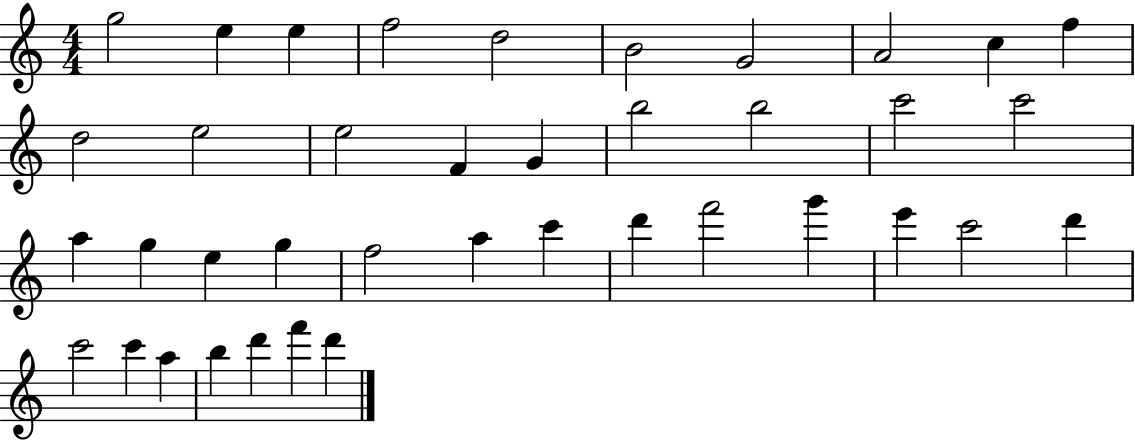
X:1
T:
M:4/4
L:1/8
K:C
g4 e2 e2 | f4 d4 | B4 G4 | A4 c2 f2 |
d4 e4 | e4 F2 G2 | b4 b4 | c'4 c'4 |
a2 g2 e2 g2 | f4 a2 c'2 | d'2 f'4 g'2 | e'2 c'4 d'2 |
c'4 c'2 a2 | b2 d'2 f'2 d'2 |]